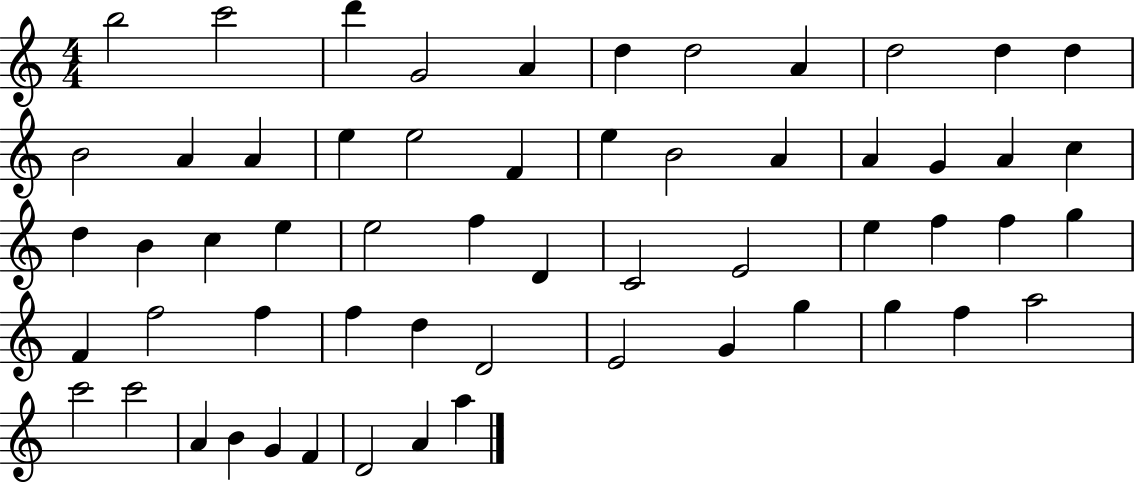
X:1
T:
M:4/4
L:1/8
K:C
b4 c'4 | d'2 G4 A2 | d2 d4 A2 | d4 d2 d2 |
B4 A2 A2 | e2 e4 F2 | e2 B4 A2 | A2 G2 A2 c2 |
d2 B2 c2 e2 | e4 f2 D2 | C4 E4 | e2 f2 f2 g2 |
F2 f4 f2 | f2 d2 D4 | E4 G2 g2 | g2 f2 a4 |
c'4 c'4 | A2 B2 G2 F2 | D4 A2 a2 |]